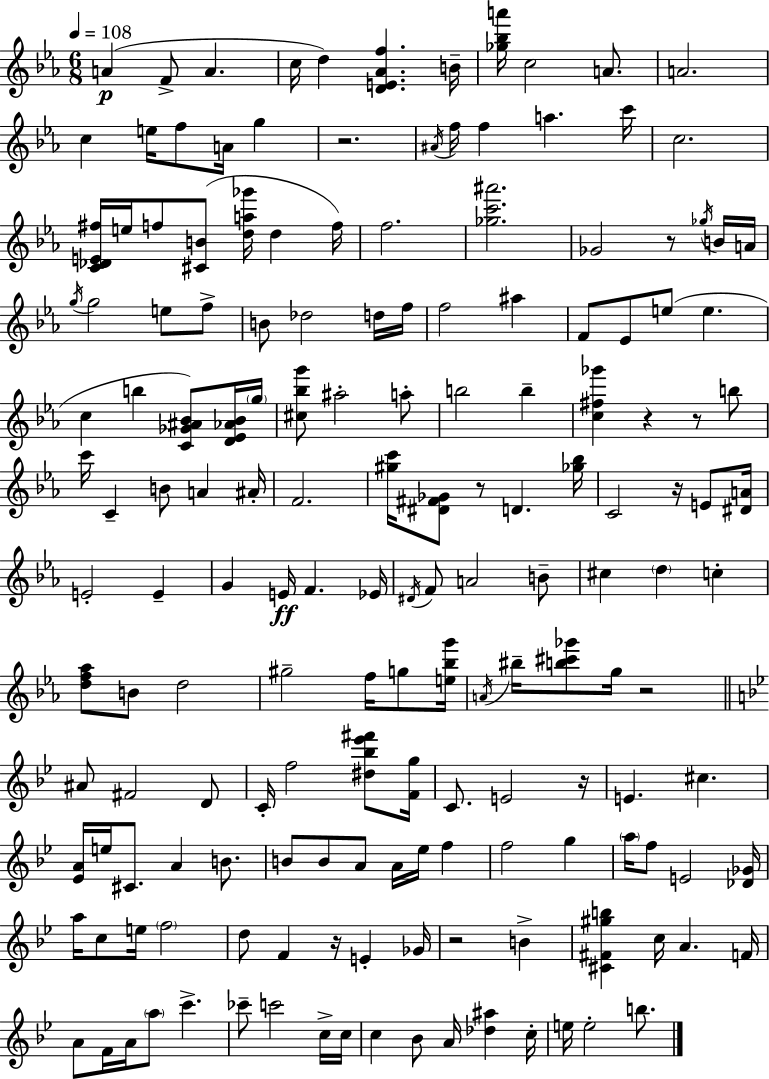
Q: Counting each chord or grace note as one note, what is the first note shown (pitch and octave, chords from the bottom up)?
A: A4